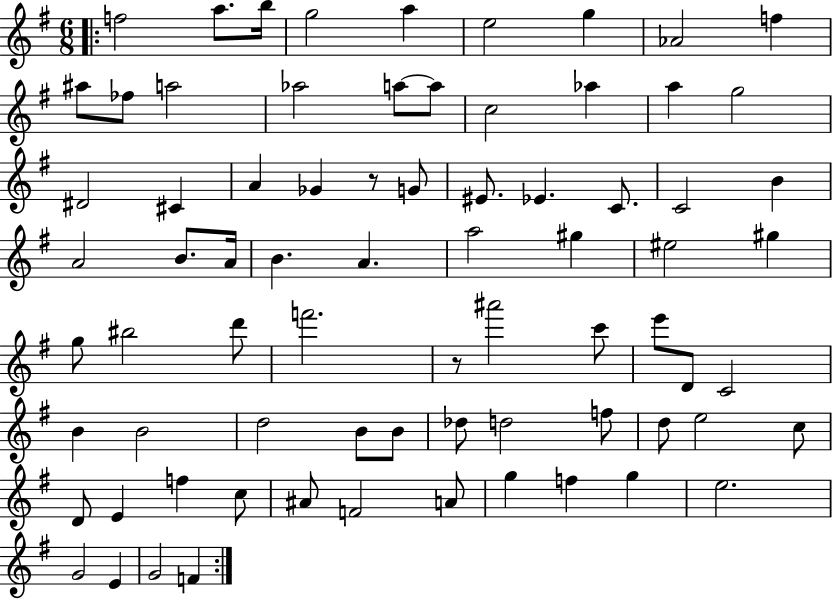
{
  \clef treble
  \numericTimeSignature
  \time 6/8
  \key g \major
  \repeat volta 2 { \bar ".|:" f''2 a''8. b''16 | g''2 a''4 | e''2 g''4 | aes'2 f''4 | \break ais''8 fes''8 a''2 | aes''2 a''8~ a''8 | c''2 aes''4 | a''4 g''2 | \break dis'2 cis'4 | a'4 ges'4 r8 g'8 | eis'8. ees'4. c'8. | c'2 b'4 | \break a'2 b'8. a'16 | b'4. a'4. | a''2 gis''4 | eis''2 gis''4 | \break g''8 bis''2 d'''8 | f'''2. | r8 ais'''2 c'''8 | e'''8 d'8 c'2 | \break b'4 b'2 | d''2 b'8 b'8 | des''8 d''2 f''8 | d''8 e''2 c''8 | \break d'8 e'4 f''4 c''8 | ais'8 f'2 a'8 | g''4 f''4 g''4 | e''2. | \break g'2 e'4 | g'2 f'4 | }
}